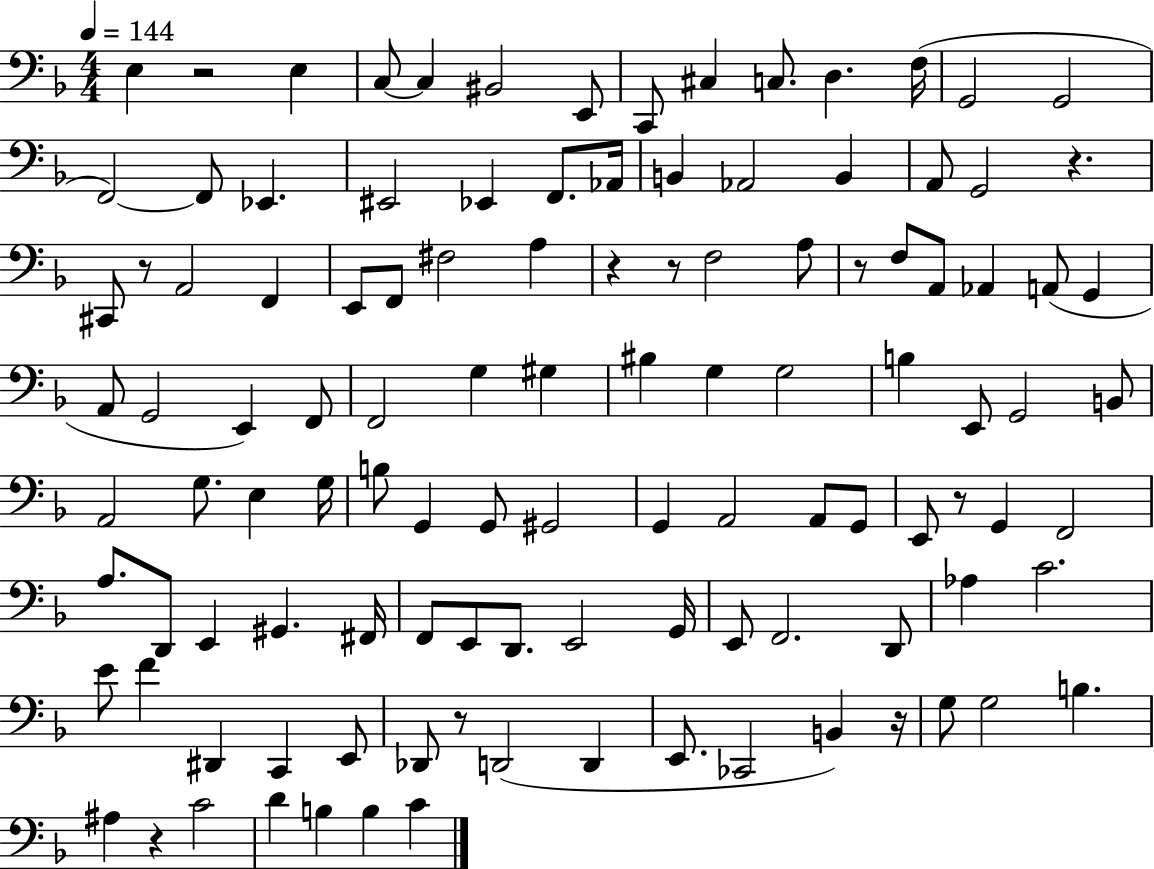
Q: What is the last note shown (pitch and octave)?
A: C4